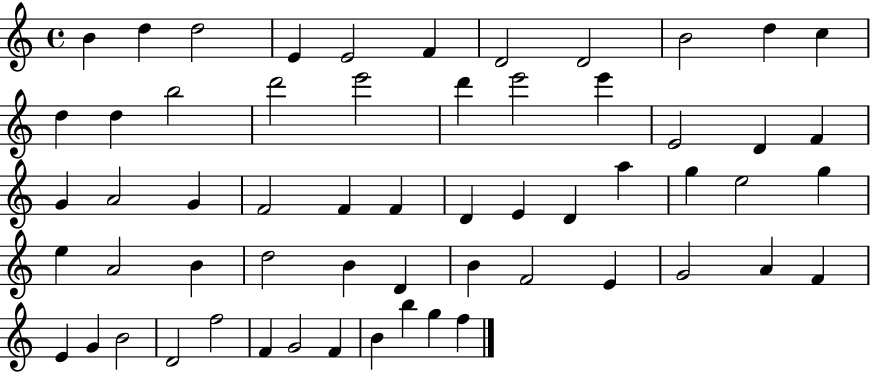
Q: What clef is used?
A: treble